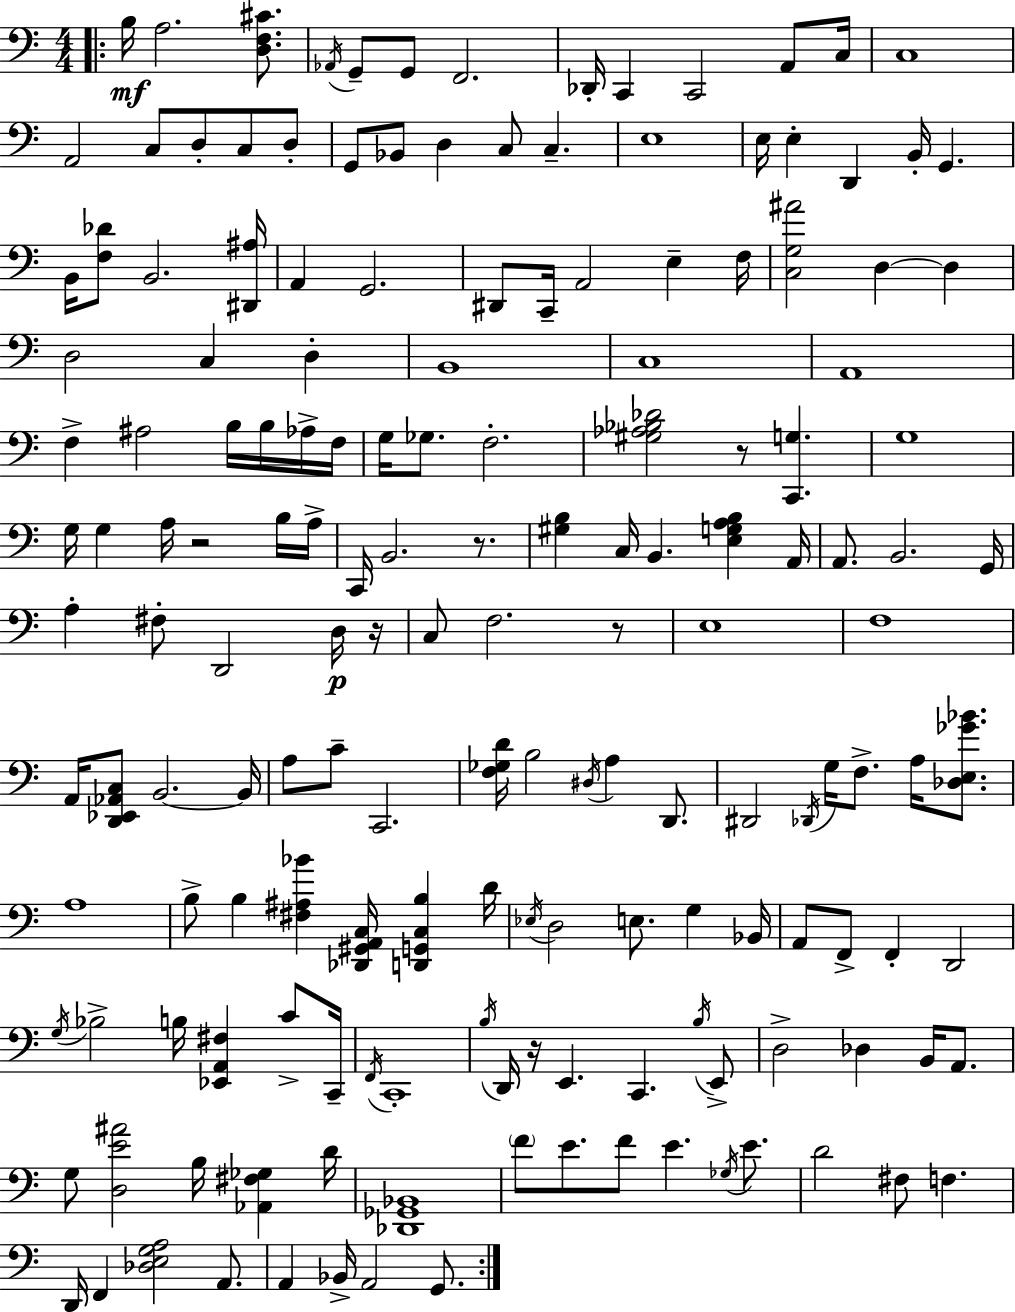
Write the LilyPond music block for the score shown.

{
  \clef bass
  \numericTimeSignature
  \time 4/4
  \key a \minor
  \repeat volta 2 { \bar ".|:" b16\mf a2. <d f cis'>8. | \acciaccatura { aes,16 } g,8-- g,8 f,2. | des,16-. c,4 c,2 a,8 c16 | c1 | \break a,2 c8 d8-. c8 d8-. | g,8 bes,8 d4 c8 c4.-- | e1 | e16 e4-. d,4 b,16-. g,4. | \break b,16 <f des'>8 b,2. <dis, ais>16 | a,4 g,2. | dis,8 c,16-- a,2 e4-- f16 | <c g ais'>2 d4~ d4 | \break d2 c4 d4-. | b,1 | c1 | a,1 | \break f4-> ais2 b16 b16 aes16-> f16 | g16 ges8. f2.-. | <gis aes bes des'>2 r8 <c, g>4. | g1 | \break g16 g4 a16 r2 b16 a16-> | c,16 b,2. r8. | <gis b>4 c16 b,4. <e g a b>4 a,16 | a,8. b,2. g,16 | \break a4-. fis8-. d,2 d16\p r16 | c8 f2. r8 | e1 | f1 | \break a,16 <d, ees, aes, c>8 b,2.~ b,16 | a8 c'8-- c,2. | <f ges d'>16 b2 \acciaccatura { dis16 } a4 d,8. | dis,2 \acciaccatura { des,16 } g16 f8.-> a16 <des e ges' bes'>8. | \break a1 | b8-> b4 <fis ais bes'>4 <des, gis, a, c>16 <d, g, c b>4 d'16 | \acciaccatura { ees16 } d2 e8. g4 bes,16 | a,8 f,8-> f,4-. d,2 | \break \acciaccatura { g16 } bes2-> b16 <ees, a, fis>4 c'8-> c,16-- | \acciaccatura { f,16 } c,1-. | \acciaccatura { b16 } d,16 r16 e,4. c,4. \acciaccatura { b16 } e,8-> | d2-> des4 b,16 a,8. | \break g8 <d e' ais'>2 b16 <aes, fis ges>4 d'16 | <des, ges, bes,>1 | \parenthesize f'8 e'8. f'8 e'4. \acciaccatura { ges16 } e'8. | d'2 fis8 f4. | \break d,16 f,4 <des e g a>2 a,8. | a,4 bes,16-> a,2 g,8. | }
}